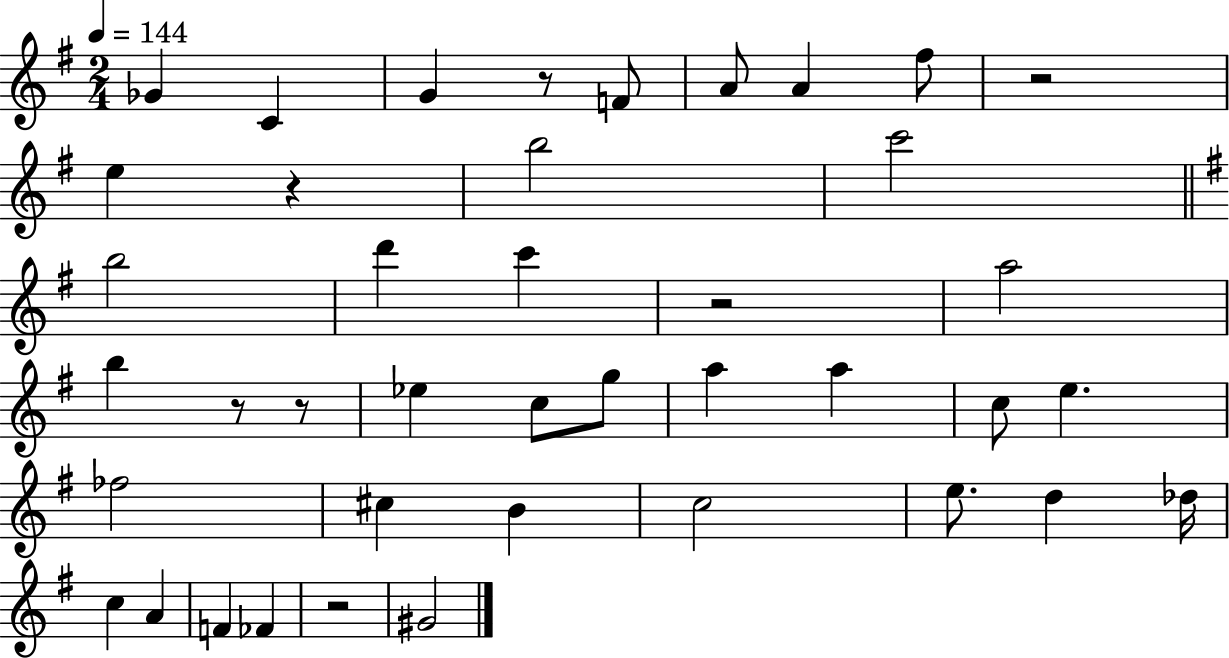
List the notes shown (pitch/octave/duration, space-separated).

Gb4/q C4/q G4/q R/e F4/e A4/e A4/q F#5/e R/h E5/q R/q B5/h C6/h B5/h D6/q C6/q R/h A5/h B5/q R/e R/e Eb5/q C5/e G5/e A5/q A5/q C5/e E5/q. Fb5/h C#5/q B4/q C5/h E5/e. D5/q Db5/s C5/q A4/q F4/q Fb4/q R/h G#4/h